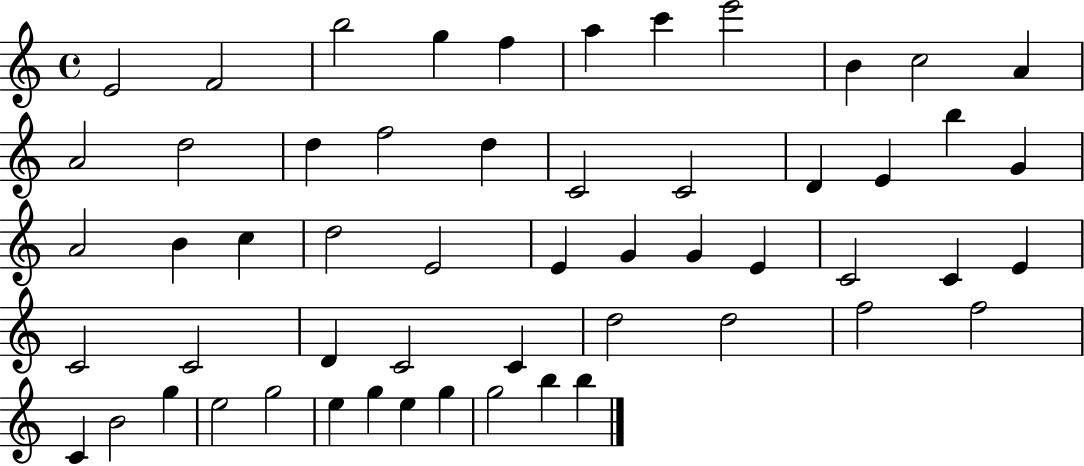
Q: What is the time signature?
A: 4/4